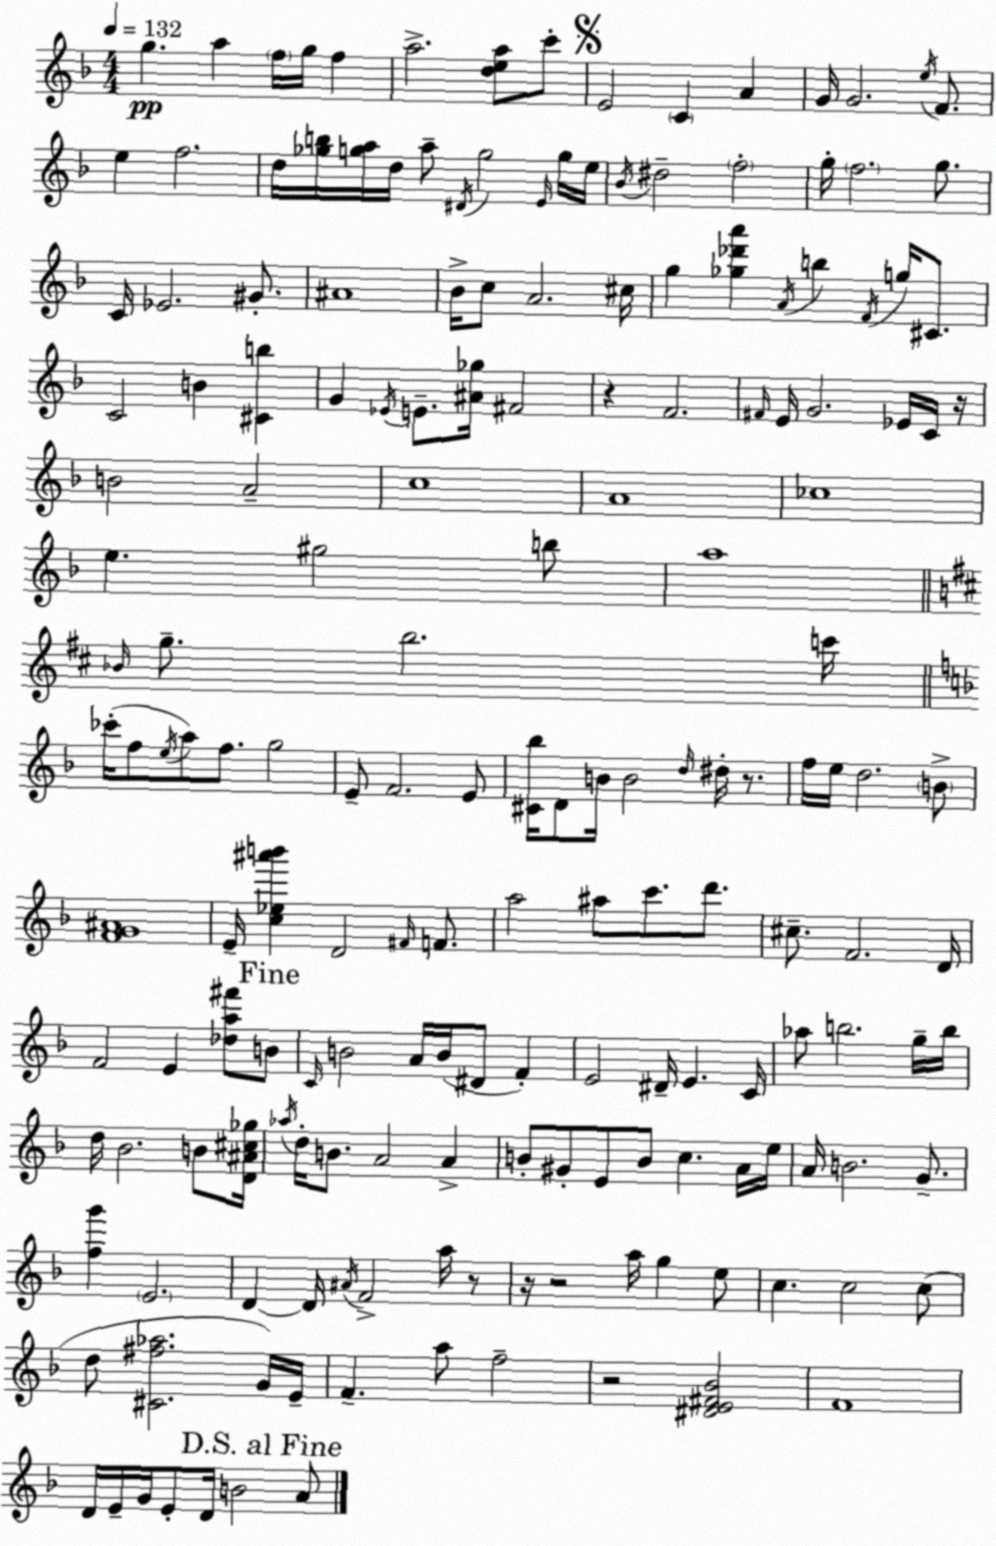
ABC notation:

X:1
T:
M:4/4
L:1/8
Q:1/4=132
K:F
!pp!g3 a2 f/2 g/2 f2 | !accent!a6 [dea] .c' !segno!| E4 C2 A2 | G/2 G6 {/e/2} F3/2 |
e2 f6 | d/2 [_g=b]/2 [=ga]/2 d/2 !tenuto!a {/^D/2} =g4 {E/2} =g/2 e/2 | {/B/2} !tenuto!^d4 .f4 | .g/2 f6 g3/2 |
C/2 _E6 .^G3/2 | ^A8 | !accent!B/2 c A6 ^c/2 | g2 [_g_d'a']2 {/A/2} =b2 {/F/2} =g/2 ^C3/2 |
C4 =B2 [^C=b]2 | G2 {/_E/2} !tenuto!=E3/2 [^A_g]/2 ^F4 | z2 F6 | {^F/2} E/2 G6 _E/2 C/2 z/2 |
=B4 !tenuto!A4 | c8 | A8 | _c8 |
e3 ^g4 =b | a8 ||
K:D
{_B/2} !tenuto!g3/2 =b6 =c'/2 ||
K:Dm
(._c'/2 f {/e/2} a) f3/2 g4 | !tenuto!E F6 E | [^Cb]/2 D =B/2 =B4 {d/2} .^d/2 z3/2 | f/2 e/2 d6 !accent!=B |
[FG^A]8 | !tenuto!E/2 [c_e^a'=b']2 D4 {^F/2} =F3/2 | a4 ^a c'3/2 d'3/2 | !tenuto!^c3/2 F6 D/2 |
F4 E2 [_da^f'] =B "^Fine"| {C/2} =B4 A/2 (=B/2 ^D .F2) | E4 !tenuto!^D/2 E3 C/2 | _a =b6 !tenuto!g/2 =b/2 |
d/2 B6 =B [D^A^c_g]/2 | {/_a/2} .d/2 =B3/2 =A4 !accent!=A2 | .=B .^G E =B c3 A/2 e/2 | A/2 =B6 !tenuto!G3/2 |
[fg']2 E6 | D2- D/2 {/^A/2} !accent!F4 =a/2 z | z/2 z4 a/2 g2 e | c3 c4 (c |
d [^C^f_a]6 G/2) !tenuto!E/2 | !tenuto!F3 a !tenuto!f4 | z4 [^DE^FB]4 | F8 |
D/2 !tenuto!E/2 G/2 .E D/2 =B4 A "^D.S. al Fine"|]